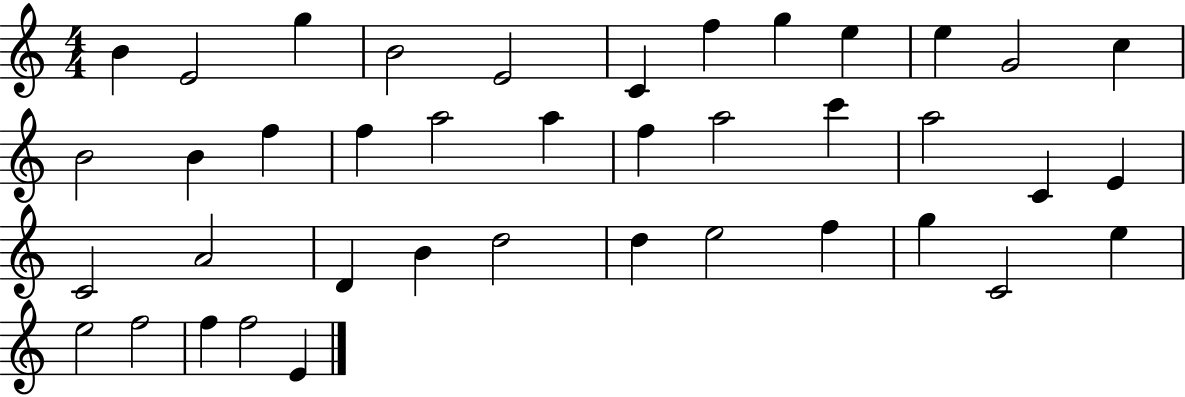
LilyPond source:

{
  \clef treble
  \numericTimeSignature
  \time 4/4
  \key c \major
  b'4 e'2 g''4 | b'2 e'2 | c'4 f''4 g''4 e''4 | e''4 g'2 c''4 | \break b'2 b'4 f''4 | f''4 a''2 a''4 | f''4 a''2 c'''4 | a''2 c'4 e'4 | \break c'2 a'2 | d'4 b'4 d''2 | d''4 e''2 f''4 | g''4 c'2 e''4 | \break e''2 f''2 | f''4 f''2 e'4 | \bar "|."
}